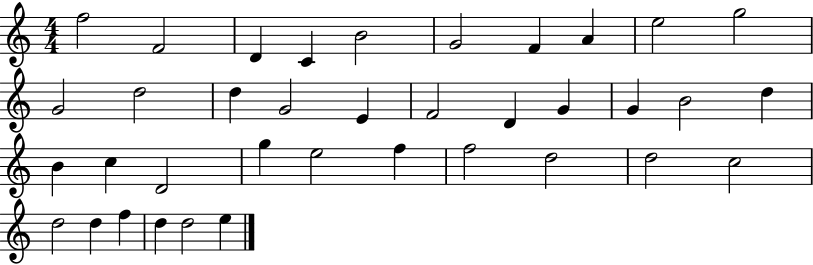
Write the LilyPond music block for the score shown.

{
  \clef treble
  \numericTimeSignature
  \time 4/4
  \key c \major
  f''2 f'2 | d'4 c'4 b'2 | g'2 f'4 a'4 | e''2 g''2 | \break g'2 d''2 | d''4 g'2 e'4 | f'2 d'4 g'4 | g'4 b'2 d''4 | \break b'4 c''4 d'2 | g''4 e''2 f''4 | f''2 d''2 | d''2 c''2 | \break d''2 d''4 f''4 | d''4 d''2 e''4 | \bar "|."
}